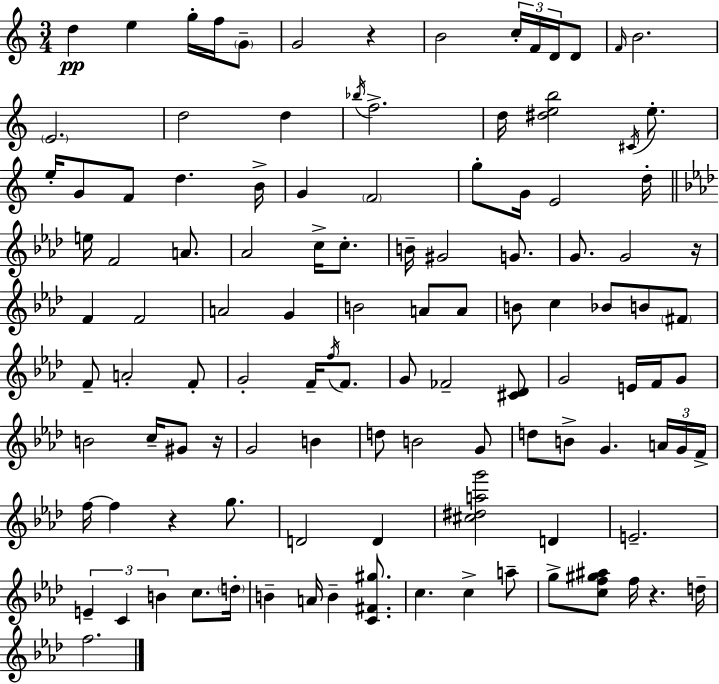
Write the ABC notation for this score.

X:1
T:
M:3/4
L:1/8
K:Am
!pp!d2 e2 .g/2 f/2 !tenuto!G | G4 z2 | B4 (3.c/2 F/2 D/2 D | {F/2} B6 |
E6 | d4 d2 | {/_b/2} !accent!f6 | d/2 [^deb]4 {/^C/2} .e3/2 |
.e/2 G F d3 !accent!B/2 | G2 F4 | .g G/2 E4 .d/2 ||
K:Ab
=e/2 F4 =A3/2 | A4 !accent!c/2 .c3/2 | !tenuto!=B/2 ^G4 =G3/2 | G3/2 G4 z/2 |
F2 F4 | =A4 G2 | =B4 =A =A | =B c2 _B =B ^F |
!tenuto!F .=A4 .F | .G4 !tenuto!F/2 {/f/2} F3/2 | G !tenuto!_F4 [^CD] | G4 =E/2 F/2 G |
=B4 !tenuto!c/2 ^G z/2 | G4 =B2 | =d =B4 G | =d !accent!=B G3 (3=A/2 G/2 !accent!F/2 |
f/2- f2 z2 g3/2 | =D4 =D2 | [^c^d=ag']4 =D2 | !tenuto!=E6 |
(3!tenuto!=E2 C2 =B2 c3/2 .=d/2 | !tenuto!=B2 =A/2 !tenuto!=B2 [C^F^g]3/2 | c3 !accent!c2 !tenuto!=a | !accent!g [cf^g^a] f/2 z3 !tenuto!=d/2 |
f6 |]